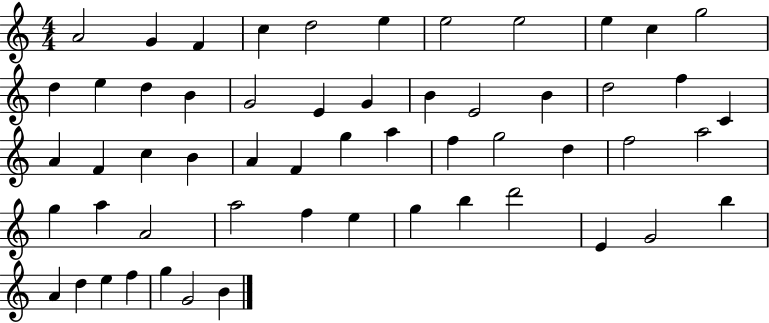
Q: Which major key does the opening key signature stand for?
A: C major